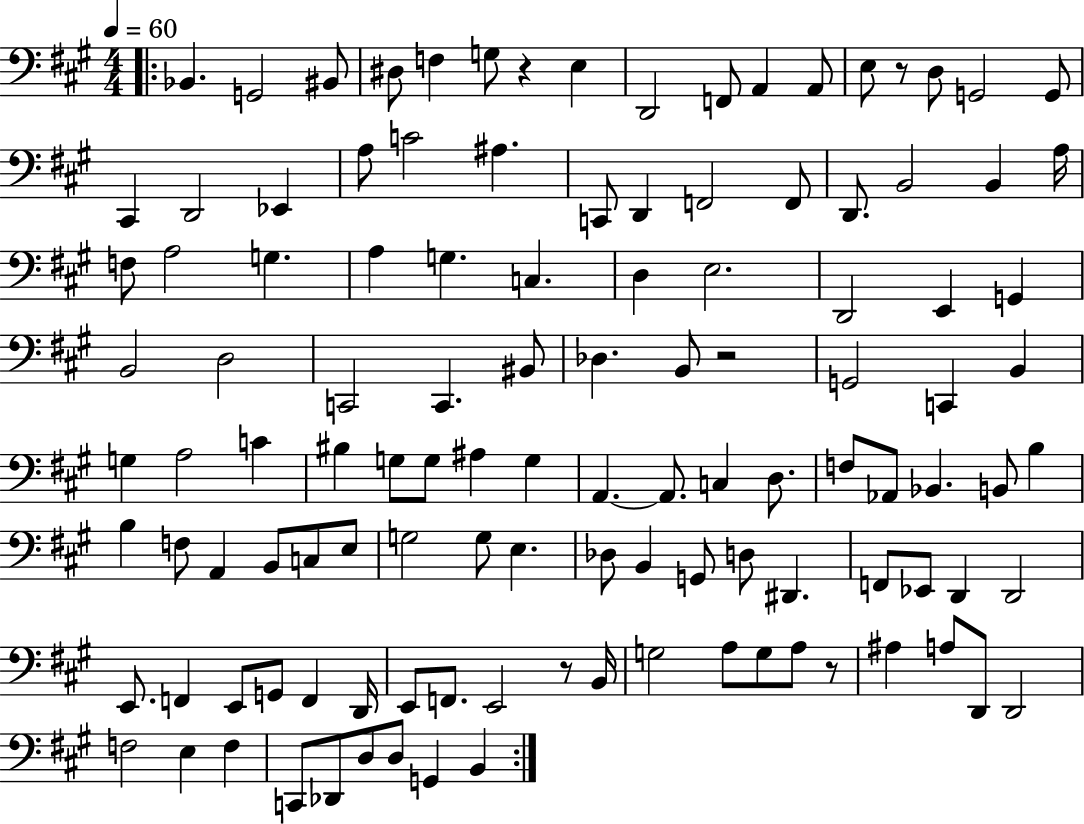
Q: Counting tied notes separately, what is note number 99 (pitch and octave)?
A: A3